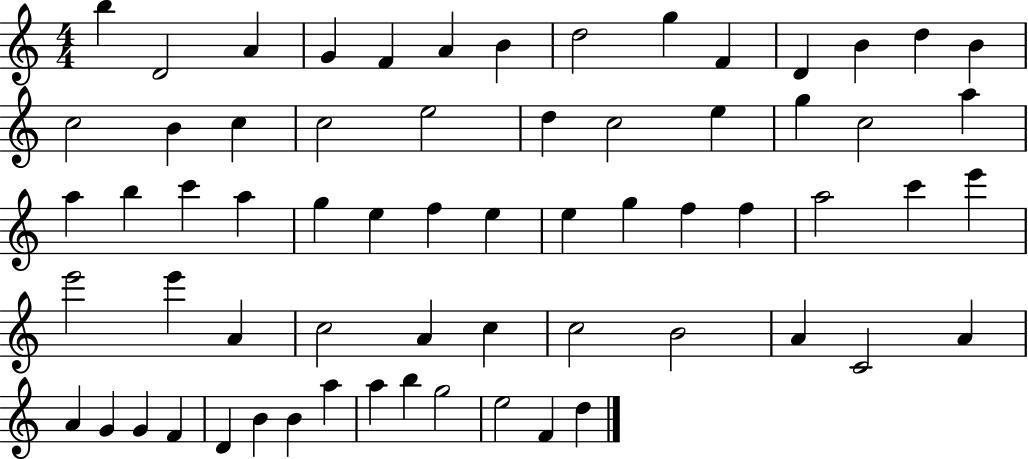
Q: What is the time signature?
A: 4/4